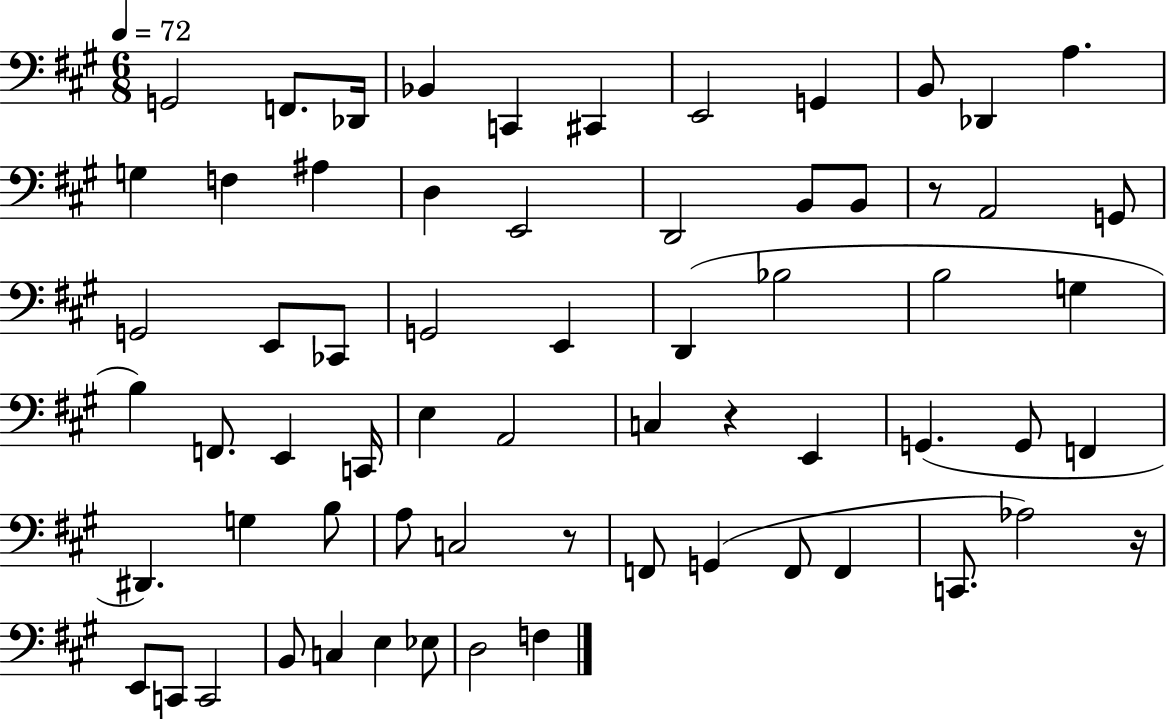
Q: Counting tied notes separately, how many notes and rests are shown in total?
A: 65